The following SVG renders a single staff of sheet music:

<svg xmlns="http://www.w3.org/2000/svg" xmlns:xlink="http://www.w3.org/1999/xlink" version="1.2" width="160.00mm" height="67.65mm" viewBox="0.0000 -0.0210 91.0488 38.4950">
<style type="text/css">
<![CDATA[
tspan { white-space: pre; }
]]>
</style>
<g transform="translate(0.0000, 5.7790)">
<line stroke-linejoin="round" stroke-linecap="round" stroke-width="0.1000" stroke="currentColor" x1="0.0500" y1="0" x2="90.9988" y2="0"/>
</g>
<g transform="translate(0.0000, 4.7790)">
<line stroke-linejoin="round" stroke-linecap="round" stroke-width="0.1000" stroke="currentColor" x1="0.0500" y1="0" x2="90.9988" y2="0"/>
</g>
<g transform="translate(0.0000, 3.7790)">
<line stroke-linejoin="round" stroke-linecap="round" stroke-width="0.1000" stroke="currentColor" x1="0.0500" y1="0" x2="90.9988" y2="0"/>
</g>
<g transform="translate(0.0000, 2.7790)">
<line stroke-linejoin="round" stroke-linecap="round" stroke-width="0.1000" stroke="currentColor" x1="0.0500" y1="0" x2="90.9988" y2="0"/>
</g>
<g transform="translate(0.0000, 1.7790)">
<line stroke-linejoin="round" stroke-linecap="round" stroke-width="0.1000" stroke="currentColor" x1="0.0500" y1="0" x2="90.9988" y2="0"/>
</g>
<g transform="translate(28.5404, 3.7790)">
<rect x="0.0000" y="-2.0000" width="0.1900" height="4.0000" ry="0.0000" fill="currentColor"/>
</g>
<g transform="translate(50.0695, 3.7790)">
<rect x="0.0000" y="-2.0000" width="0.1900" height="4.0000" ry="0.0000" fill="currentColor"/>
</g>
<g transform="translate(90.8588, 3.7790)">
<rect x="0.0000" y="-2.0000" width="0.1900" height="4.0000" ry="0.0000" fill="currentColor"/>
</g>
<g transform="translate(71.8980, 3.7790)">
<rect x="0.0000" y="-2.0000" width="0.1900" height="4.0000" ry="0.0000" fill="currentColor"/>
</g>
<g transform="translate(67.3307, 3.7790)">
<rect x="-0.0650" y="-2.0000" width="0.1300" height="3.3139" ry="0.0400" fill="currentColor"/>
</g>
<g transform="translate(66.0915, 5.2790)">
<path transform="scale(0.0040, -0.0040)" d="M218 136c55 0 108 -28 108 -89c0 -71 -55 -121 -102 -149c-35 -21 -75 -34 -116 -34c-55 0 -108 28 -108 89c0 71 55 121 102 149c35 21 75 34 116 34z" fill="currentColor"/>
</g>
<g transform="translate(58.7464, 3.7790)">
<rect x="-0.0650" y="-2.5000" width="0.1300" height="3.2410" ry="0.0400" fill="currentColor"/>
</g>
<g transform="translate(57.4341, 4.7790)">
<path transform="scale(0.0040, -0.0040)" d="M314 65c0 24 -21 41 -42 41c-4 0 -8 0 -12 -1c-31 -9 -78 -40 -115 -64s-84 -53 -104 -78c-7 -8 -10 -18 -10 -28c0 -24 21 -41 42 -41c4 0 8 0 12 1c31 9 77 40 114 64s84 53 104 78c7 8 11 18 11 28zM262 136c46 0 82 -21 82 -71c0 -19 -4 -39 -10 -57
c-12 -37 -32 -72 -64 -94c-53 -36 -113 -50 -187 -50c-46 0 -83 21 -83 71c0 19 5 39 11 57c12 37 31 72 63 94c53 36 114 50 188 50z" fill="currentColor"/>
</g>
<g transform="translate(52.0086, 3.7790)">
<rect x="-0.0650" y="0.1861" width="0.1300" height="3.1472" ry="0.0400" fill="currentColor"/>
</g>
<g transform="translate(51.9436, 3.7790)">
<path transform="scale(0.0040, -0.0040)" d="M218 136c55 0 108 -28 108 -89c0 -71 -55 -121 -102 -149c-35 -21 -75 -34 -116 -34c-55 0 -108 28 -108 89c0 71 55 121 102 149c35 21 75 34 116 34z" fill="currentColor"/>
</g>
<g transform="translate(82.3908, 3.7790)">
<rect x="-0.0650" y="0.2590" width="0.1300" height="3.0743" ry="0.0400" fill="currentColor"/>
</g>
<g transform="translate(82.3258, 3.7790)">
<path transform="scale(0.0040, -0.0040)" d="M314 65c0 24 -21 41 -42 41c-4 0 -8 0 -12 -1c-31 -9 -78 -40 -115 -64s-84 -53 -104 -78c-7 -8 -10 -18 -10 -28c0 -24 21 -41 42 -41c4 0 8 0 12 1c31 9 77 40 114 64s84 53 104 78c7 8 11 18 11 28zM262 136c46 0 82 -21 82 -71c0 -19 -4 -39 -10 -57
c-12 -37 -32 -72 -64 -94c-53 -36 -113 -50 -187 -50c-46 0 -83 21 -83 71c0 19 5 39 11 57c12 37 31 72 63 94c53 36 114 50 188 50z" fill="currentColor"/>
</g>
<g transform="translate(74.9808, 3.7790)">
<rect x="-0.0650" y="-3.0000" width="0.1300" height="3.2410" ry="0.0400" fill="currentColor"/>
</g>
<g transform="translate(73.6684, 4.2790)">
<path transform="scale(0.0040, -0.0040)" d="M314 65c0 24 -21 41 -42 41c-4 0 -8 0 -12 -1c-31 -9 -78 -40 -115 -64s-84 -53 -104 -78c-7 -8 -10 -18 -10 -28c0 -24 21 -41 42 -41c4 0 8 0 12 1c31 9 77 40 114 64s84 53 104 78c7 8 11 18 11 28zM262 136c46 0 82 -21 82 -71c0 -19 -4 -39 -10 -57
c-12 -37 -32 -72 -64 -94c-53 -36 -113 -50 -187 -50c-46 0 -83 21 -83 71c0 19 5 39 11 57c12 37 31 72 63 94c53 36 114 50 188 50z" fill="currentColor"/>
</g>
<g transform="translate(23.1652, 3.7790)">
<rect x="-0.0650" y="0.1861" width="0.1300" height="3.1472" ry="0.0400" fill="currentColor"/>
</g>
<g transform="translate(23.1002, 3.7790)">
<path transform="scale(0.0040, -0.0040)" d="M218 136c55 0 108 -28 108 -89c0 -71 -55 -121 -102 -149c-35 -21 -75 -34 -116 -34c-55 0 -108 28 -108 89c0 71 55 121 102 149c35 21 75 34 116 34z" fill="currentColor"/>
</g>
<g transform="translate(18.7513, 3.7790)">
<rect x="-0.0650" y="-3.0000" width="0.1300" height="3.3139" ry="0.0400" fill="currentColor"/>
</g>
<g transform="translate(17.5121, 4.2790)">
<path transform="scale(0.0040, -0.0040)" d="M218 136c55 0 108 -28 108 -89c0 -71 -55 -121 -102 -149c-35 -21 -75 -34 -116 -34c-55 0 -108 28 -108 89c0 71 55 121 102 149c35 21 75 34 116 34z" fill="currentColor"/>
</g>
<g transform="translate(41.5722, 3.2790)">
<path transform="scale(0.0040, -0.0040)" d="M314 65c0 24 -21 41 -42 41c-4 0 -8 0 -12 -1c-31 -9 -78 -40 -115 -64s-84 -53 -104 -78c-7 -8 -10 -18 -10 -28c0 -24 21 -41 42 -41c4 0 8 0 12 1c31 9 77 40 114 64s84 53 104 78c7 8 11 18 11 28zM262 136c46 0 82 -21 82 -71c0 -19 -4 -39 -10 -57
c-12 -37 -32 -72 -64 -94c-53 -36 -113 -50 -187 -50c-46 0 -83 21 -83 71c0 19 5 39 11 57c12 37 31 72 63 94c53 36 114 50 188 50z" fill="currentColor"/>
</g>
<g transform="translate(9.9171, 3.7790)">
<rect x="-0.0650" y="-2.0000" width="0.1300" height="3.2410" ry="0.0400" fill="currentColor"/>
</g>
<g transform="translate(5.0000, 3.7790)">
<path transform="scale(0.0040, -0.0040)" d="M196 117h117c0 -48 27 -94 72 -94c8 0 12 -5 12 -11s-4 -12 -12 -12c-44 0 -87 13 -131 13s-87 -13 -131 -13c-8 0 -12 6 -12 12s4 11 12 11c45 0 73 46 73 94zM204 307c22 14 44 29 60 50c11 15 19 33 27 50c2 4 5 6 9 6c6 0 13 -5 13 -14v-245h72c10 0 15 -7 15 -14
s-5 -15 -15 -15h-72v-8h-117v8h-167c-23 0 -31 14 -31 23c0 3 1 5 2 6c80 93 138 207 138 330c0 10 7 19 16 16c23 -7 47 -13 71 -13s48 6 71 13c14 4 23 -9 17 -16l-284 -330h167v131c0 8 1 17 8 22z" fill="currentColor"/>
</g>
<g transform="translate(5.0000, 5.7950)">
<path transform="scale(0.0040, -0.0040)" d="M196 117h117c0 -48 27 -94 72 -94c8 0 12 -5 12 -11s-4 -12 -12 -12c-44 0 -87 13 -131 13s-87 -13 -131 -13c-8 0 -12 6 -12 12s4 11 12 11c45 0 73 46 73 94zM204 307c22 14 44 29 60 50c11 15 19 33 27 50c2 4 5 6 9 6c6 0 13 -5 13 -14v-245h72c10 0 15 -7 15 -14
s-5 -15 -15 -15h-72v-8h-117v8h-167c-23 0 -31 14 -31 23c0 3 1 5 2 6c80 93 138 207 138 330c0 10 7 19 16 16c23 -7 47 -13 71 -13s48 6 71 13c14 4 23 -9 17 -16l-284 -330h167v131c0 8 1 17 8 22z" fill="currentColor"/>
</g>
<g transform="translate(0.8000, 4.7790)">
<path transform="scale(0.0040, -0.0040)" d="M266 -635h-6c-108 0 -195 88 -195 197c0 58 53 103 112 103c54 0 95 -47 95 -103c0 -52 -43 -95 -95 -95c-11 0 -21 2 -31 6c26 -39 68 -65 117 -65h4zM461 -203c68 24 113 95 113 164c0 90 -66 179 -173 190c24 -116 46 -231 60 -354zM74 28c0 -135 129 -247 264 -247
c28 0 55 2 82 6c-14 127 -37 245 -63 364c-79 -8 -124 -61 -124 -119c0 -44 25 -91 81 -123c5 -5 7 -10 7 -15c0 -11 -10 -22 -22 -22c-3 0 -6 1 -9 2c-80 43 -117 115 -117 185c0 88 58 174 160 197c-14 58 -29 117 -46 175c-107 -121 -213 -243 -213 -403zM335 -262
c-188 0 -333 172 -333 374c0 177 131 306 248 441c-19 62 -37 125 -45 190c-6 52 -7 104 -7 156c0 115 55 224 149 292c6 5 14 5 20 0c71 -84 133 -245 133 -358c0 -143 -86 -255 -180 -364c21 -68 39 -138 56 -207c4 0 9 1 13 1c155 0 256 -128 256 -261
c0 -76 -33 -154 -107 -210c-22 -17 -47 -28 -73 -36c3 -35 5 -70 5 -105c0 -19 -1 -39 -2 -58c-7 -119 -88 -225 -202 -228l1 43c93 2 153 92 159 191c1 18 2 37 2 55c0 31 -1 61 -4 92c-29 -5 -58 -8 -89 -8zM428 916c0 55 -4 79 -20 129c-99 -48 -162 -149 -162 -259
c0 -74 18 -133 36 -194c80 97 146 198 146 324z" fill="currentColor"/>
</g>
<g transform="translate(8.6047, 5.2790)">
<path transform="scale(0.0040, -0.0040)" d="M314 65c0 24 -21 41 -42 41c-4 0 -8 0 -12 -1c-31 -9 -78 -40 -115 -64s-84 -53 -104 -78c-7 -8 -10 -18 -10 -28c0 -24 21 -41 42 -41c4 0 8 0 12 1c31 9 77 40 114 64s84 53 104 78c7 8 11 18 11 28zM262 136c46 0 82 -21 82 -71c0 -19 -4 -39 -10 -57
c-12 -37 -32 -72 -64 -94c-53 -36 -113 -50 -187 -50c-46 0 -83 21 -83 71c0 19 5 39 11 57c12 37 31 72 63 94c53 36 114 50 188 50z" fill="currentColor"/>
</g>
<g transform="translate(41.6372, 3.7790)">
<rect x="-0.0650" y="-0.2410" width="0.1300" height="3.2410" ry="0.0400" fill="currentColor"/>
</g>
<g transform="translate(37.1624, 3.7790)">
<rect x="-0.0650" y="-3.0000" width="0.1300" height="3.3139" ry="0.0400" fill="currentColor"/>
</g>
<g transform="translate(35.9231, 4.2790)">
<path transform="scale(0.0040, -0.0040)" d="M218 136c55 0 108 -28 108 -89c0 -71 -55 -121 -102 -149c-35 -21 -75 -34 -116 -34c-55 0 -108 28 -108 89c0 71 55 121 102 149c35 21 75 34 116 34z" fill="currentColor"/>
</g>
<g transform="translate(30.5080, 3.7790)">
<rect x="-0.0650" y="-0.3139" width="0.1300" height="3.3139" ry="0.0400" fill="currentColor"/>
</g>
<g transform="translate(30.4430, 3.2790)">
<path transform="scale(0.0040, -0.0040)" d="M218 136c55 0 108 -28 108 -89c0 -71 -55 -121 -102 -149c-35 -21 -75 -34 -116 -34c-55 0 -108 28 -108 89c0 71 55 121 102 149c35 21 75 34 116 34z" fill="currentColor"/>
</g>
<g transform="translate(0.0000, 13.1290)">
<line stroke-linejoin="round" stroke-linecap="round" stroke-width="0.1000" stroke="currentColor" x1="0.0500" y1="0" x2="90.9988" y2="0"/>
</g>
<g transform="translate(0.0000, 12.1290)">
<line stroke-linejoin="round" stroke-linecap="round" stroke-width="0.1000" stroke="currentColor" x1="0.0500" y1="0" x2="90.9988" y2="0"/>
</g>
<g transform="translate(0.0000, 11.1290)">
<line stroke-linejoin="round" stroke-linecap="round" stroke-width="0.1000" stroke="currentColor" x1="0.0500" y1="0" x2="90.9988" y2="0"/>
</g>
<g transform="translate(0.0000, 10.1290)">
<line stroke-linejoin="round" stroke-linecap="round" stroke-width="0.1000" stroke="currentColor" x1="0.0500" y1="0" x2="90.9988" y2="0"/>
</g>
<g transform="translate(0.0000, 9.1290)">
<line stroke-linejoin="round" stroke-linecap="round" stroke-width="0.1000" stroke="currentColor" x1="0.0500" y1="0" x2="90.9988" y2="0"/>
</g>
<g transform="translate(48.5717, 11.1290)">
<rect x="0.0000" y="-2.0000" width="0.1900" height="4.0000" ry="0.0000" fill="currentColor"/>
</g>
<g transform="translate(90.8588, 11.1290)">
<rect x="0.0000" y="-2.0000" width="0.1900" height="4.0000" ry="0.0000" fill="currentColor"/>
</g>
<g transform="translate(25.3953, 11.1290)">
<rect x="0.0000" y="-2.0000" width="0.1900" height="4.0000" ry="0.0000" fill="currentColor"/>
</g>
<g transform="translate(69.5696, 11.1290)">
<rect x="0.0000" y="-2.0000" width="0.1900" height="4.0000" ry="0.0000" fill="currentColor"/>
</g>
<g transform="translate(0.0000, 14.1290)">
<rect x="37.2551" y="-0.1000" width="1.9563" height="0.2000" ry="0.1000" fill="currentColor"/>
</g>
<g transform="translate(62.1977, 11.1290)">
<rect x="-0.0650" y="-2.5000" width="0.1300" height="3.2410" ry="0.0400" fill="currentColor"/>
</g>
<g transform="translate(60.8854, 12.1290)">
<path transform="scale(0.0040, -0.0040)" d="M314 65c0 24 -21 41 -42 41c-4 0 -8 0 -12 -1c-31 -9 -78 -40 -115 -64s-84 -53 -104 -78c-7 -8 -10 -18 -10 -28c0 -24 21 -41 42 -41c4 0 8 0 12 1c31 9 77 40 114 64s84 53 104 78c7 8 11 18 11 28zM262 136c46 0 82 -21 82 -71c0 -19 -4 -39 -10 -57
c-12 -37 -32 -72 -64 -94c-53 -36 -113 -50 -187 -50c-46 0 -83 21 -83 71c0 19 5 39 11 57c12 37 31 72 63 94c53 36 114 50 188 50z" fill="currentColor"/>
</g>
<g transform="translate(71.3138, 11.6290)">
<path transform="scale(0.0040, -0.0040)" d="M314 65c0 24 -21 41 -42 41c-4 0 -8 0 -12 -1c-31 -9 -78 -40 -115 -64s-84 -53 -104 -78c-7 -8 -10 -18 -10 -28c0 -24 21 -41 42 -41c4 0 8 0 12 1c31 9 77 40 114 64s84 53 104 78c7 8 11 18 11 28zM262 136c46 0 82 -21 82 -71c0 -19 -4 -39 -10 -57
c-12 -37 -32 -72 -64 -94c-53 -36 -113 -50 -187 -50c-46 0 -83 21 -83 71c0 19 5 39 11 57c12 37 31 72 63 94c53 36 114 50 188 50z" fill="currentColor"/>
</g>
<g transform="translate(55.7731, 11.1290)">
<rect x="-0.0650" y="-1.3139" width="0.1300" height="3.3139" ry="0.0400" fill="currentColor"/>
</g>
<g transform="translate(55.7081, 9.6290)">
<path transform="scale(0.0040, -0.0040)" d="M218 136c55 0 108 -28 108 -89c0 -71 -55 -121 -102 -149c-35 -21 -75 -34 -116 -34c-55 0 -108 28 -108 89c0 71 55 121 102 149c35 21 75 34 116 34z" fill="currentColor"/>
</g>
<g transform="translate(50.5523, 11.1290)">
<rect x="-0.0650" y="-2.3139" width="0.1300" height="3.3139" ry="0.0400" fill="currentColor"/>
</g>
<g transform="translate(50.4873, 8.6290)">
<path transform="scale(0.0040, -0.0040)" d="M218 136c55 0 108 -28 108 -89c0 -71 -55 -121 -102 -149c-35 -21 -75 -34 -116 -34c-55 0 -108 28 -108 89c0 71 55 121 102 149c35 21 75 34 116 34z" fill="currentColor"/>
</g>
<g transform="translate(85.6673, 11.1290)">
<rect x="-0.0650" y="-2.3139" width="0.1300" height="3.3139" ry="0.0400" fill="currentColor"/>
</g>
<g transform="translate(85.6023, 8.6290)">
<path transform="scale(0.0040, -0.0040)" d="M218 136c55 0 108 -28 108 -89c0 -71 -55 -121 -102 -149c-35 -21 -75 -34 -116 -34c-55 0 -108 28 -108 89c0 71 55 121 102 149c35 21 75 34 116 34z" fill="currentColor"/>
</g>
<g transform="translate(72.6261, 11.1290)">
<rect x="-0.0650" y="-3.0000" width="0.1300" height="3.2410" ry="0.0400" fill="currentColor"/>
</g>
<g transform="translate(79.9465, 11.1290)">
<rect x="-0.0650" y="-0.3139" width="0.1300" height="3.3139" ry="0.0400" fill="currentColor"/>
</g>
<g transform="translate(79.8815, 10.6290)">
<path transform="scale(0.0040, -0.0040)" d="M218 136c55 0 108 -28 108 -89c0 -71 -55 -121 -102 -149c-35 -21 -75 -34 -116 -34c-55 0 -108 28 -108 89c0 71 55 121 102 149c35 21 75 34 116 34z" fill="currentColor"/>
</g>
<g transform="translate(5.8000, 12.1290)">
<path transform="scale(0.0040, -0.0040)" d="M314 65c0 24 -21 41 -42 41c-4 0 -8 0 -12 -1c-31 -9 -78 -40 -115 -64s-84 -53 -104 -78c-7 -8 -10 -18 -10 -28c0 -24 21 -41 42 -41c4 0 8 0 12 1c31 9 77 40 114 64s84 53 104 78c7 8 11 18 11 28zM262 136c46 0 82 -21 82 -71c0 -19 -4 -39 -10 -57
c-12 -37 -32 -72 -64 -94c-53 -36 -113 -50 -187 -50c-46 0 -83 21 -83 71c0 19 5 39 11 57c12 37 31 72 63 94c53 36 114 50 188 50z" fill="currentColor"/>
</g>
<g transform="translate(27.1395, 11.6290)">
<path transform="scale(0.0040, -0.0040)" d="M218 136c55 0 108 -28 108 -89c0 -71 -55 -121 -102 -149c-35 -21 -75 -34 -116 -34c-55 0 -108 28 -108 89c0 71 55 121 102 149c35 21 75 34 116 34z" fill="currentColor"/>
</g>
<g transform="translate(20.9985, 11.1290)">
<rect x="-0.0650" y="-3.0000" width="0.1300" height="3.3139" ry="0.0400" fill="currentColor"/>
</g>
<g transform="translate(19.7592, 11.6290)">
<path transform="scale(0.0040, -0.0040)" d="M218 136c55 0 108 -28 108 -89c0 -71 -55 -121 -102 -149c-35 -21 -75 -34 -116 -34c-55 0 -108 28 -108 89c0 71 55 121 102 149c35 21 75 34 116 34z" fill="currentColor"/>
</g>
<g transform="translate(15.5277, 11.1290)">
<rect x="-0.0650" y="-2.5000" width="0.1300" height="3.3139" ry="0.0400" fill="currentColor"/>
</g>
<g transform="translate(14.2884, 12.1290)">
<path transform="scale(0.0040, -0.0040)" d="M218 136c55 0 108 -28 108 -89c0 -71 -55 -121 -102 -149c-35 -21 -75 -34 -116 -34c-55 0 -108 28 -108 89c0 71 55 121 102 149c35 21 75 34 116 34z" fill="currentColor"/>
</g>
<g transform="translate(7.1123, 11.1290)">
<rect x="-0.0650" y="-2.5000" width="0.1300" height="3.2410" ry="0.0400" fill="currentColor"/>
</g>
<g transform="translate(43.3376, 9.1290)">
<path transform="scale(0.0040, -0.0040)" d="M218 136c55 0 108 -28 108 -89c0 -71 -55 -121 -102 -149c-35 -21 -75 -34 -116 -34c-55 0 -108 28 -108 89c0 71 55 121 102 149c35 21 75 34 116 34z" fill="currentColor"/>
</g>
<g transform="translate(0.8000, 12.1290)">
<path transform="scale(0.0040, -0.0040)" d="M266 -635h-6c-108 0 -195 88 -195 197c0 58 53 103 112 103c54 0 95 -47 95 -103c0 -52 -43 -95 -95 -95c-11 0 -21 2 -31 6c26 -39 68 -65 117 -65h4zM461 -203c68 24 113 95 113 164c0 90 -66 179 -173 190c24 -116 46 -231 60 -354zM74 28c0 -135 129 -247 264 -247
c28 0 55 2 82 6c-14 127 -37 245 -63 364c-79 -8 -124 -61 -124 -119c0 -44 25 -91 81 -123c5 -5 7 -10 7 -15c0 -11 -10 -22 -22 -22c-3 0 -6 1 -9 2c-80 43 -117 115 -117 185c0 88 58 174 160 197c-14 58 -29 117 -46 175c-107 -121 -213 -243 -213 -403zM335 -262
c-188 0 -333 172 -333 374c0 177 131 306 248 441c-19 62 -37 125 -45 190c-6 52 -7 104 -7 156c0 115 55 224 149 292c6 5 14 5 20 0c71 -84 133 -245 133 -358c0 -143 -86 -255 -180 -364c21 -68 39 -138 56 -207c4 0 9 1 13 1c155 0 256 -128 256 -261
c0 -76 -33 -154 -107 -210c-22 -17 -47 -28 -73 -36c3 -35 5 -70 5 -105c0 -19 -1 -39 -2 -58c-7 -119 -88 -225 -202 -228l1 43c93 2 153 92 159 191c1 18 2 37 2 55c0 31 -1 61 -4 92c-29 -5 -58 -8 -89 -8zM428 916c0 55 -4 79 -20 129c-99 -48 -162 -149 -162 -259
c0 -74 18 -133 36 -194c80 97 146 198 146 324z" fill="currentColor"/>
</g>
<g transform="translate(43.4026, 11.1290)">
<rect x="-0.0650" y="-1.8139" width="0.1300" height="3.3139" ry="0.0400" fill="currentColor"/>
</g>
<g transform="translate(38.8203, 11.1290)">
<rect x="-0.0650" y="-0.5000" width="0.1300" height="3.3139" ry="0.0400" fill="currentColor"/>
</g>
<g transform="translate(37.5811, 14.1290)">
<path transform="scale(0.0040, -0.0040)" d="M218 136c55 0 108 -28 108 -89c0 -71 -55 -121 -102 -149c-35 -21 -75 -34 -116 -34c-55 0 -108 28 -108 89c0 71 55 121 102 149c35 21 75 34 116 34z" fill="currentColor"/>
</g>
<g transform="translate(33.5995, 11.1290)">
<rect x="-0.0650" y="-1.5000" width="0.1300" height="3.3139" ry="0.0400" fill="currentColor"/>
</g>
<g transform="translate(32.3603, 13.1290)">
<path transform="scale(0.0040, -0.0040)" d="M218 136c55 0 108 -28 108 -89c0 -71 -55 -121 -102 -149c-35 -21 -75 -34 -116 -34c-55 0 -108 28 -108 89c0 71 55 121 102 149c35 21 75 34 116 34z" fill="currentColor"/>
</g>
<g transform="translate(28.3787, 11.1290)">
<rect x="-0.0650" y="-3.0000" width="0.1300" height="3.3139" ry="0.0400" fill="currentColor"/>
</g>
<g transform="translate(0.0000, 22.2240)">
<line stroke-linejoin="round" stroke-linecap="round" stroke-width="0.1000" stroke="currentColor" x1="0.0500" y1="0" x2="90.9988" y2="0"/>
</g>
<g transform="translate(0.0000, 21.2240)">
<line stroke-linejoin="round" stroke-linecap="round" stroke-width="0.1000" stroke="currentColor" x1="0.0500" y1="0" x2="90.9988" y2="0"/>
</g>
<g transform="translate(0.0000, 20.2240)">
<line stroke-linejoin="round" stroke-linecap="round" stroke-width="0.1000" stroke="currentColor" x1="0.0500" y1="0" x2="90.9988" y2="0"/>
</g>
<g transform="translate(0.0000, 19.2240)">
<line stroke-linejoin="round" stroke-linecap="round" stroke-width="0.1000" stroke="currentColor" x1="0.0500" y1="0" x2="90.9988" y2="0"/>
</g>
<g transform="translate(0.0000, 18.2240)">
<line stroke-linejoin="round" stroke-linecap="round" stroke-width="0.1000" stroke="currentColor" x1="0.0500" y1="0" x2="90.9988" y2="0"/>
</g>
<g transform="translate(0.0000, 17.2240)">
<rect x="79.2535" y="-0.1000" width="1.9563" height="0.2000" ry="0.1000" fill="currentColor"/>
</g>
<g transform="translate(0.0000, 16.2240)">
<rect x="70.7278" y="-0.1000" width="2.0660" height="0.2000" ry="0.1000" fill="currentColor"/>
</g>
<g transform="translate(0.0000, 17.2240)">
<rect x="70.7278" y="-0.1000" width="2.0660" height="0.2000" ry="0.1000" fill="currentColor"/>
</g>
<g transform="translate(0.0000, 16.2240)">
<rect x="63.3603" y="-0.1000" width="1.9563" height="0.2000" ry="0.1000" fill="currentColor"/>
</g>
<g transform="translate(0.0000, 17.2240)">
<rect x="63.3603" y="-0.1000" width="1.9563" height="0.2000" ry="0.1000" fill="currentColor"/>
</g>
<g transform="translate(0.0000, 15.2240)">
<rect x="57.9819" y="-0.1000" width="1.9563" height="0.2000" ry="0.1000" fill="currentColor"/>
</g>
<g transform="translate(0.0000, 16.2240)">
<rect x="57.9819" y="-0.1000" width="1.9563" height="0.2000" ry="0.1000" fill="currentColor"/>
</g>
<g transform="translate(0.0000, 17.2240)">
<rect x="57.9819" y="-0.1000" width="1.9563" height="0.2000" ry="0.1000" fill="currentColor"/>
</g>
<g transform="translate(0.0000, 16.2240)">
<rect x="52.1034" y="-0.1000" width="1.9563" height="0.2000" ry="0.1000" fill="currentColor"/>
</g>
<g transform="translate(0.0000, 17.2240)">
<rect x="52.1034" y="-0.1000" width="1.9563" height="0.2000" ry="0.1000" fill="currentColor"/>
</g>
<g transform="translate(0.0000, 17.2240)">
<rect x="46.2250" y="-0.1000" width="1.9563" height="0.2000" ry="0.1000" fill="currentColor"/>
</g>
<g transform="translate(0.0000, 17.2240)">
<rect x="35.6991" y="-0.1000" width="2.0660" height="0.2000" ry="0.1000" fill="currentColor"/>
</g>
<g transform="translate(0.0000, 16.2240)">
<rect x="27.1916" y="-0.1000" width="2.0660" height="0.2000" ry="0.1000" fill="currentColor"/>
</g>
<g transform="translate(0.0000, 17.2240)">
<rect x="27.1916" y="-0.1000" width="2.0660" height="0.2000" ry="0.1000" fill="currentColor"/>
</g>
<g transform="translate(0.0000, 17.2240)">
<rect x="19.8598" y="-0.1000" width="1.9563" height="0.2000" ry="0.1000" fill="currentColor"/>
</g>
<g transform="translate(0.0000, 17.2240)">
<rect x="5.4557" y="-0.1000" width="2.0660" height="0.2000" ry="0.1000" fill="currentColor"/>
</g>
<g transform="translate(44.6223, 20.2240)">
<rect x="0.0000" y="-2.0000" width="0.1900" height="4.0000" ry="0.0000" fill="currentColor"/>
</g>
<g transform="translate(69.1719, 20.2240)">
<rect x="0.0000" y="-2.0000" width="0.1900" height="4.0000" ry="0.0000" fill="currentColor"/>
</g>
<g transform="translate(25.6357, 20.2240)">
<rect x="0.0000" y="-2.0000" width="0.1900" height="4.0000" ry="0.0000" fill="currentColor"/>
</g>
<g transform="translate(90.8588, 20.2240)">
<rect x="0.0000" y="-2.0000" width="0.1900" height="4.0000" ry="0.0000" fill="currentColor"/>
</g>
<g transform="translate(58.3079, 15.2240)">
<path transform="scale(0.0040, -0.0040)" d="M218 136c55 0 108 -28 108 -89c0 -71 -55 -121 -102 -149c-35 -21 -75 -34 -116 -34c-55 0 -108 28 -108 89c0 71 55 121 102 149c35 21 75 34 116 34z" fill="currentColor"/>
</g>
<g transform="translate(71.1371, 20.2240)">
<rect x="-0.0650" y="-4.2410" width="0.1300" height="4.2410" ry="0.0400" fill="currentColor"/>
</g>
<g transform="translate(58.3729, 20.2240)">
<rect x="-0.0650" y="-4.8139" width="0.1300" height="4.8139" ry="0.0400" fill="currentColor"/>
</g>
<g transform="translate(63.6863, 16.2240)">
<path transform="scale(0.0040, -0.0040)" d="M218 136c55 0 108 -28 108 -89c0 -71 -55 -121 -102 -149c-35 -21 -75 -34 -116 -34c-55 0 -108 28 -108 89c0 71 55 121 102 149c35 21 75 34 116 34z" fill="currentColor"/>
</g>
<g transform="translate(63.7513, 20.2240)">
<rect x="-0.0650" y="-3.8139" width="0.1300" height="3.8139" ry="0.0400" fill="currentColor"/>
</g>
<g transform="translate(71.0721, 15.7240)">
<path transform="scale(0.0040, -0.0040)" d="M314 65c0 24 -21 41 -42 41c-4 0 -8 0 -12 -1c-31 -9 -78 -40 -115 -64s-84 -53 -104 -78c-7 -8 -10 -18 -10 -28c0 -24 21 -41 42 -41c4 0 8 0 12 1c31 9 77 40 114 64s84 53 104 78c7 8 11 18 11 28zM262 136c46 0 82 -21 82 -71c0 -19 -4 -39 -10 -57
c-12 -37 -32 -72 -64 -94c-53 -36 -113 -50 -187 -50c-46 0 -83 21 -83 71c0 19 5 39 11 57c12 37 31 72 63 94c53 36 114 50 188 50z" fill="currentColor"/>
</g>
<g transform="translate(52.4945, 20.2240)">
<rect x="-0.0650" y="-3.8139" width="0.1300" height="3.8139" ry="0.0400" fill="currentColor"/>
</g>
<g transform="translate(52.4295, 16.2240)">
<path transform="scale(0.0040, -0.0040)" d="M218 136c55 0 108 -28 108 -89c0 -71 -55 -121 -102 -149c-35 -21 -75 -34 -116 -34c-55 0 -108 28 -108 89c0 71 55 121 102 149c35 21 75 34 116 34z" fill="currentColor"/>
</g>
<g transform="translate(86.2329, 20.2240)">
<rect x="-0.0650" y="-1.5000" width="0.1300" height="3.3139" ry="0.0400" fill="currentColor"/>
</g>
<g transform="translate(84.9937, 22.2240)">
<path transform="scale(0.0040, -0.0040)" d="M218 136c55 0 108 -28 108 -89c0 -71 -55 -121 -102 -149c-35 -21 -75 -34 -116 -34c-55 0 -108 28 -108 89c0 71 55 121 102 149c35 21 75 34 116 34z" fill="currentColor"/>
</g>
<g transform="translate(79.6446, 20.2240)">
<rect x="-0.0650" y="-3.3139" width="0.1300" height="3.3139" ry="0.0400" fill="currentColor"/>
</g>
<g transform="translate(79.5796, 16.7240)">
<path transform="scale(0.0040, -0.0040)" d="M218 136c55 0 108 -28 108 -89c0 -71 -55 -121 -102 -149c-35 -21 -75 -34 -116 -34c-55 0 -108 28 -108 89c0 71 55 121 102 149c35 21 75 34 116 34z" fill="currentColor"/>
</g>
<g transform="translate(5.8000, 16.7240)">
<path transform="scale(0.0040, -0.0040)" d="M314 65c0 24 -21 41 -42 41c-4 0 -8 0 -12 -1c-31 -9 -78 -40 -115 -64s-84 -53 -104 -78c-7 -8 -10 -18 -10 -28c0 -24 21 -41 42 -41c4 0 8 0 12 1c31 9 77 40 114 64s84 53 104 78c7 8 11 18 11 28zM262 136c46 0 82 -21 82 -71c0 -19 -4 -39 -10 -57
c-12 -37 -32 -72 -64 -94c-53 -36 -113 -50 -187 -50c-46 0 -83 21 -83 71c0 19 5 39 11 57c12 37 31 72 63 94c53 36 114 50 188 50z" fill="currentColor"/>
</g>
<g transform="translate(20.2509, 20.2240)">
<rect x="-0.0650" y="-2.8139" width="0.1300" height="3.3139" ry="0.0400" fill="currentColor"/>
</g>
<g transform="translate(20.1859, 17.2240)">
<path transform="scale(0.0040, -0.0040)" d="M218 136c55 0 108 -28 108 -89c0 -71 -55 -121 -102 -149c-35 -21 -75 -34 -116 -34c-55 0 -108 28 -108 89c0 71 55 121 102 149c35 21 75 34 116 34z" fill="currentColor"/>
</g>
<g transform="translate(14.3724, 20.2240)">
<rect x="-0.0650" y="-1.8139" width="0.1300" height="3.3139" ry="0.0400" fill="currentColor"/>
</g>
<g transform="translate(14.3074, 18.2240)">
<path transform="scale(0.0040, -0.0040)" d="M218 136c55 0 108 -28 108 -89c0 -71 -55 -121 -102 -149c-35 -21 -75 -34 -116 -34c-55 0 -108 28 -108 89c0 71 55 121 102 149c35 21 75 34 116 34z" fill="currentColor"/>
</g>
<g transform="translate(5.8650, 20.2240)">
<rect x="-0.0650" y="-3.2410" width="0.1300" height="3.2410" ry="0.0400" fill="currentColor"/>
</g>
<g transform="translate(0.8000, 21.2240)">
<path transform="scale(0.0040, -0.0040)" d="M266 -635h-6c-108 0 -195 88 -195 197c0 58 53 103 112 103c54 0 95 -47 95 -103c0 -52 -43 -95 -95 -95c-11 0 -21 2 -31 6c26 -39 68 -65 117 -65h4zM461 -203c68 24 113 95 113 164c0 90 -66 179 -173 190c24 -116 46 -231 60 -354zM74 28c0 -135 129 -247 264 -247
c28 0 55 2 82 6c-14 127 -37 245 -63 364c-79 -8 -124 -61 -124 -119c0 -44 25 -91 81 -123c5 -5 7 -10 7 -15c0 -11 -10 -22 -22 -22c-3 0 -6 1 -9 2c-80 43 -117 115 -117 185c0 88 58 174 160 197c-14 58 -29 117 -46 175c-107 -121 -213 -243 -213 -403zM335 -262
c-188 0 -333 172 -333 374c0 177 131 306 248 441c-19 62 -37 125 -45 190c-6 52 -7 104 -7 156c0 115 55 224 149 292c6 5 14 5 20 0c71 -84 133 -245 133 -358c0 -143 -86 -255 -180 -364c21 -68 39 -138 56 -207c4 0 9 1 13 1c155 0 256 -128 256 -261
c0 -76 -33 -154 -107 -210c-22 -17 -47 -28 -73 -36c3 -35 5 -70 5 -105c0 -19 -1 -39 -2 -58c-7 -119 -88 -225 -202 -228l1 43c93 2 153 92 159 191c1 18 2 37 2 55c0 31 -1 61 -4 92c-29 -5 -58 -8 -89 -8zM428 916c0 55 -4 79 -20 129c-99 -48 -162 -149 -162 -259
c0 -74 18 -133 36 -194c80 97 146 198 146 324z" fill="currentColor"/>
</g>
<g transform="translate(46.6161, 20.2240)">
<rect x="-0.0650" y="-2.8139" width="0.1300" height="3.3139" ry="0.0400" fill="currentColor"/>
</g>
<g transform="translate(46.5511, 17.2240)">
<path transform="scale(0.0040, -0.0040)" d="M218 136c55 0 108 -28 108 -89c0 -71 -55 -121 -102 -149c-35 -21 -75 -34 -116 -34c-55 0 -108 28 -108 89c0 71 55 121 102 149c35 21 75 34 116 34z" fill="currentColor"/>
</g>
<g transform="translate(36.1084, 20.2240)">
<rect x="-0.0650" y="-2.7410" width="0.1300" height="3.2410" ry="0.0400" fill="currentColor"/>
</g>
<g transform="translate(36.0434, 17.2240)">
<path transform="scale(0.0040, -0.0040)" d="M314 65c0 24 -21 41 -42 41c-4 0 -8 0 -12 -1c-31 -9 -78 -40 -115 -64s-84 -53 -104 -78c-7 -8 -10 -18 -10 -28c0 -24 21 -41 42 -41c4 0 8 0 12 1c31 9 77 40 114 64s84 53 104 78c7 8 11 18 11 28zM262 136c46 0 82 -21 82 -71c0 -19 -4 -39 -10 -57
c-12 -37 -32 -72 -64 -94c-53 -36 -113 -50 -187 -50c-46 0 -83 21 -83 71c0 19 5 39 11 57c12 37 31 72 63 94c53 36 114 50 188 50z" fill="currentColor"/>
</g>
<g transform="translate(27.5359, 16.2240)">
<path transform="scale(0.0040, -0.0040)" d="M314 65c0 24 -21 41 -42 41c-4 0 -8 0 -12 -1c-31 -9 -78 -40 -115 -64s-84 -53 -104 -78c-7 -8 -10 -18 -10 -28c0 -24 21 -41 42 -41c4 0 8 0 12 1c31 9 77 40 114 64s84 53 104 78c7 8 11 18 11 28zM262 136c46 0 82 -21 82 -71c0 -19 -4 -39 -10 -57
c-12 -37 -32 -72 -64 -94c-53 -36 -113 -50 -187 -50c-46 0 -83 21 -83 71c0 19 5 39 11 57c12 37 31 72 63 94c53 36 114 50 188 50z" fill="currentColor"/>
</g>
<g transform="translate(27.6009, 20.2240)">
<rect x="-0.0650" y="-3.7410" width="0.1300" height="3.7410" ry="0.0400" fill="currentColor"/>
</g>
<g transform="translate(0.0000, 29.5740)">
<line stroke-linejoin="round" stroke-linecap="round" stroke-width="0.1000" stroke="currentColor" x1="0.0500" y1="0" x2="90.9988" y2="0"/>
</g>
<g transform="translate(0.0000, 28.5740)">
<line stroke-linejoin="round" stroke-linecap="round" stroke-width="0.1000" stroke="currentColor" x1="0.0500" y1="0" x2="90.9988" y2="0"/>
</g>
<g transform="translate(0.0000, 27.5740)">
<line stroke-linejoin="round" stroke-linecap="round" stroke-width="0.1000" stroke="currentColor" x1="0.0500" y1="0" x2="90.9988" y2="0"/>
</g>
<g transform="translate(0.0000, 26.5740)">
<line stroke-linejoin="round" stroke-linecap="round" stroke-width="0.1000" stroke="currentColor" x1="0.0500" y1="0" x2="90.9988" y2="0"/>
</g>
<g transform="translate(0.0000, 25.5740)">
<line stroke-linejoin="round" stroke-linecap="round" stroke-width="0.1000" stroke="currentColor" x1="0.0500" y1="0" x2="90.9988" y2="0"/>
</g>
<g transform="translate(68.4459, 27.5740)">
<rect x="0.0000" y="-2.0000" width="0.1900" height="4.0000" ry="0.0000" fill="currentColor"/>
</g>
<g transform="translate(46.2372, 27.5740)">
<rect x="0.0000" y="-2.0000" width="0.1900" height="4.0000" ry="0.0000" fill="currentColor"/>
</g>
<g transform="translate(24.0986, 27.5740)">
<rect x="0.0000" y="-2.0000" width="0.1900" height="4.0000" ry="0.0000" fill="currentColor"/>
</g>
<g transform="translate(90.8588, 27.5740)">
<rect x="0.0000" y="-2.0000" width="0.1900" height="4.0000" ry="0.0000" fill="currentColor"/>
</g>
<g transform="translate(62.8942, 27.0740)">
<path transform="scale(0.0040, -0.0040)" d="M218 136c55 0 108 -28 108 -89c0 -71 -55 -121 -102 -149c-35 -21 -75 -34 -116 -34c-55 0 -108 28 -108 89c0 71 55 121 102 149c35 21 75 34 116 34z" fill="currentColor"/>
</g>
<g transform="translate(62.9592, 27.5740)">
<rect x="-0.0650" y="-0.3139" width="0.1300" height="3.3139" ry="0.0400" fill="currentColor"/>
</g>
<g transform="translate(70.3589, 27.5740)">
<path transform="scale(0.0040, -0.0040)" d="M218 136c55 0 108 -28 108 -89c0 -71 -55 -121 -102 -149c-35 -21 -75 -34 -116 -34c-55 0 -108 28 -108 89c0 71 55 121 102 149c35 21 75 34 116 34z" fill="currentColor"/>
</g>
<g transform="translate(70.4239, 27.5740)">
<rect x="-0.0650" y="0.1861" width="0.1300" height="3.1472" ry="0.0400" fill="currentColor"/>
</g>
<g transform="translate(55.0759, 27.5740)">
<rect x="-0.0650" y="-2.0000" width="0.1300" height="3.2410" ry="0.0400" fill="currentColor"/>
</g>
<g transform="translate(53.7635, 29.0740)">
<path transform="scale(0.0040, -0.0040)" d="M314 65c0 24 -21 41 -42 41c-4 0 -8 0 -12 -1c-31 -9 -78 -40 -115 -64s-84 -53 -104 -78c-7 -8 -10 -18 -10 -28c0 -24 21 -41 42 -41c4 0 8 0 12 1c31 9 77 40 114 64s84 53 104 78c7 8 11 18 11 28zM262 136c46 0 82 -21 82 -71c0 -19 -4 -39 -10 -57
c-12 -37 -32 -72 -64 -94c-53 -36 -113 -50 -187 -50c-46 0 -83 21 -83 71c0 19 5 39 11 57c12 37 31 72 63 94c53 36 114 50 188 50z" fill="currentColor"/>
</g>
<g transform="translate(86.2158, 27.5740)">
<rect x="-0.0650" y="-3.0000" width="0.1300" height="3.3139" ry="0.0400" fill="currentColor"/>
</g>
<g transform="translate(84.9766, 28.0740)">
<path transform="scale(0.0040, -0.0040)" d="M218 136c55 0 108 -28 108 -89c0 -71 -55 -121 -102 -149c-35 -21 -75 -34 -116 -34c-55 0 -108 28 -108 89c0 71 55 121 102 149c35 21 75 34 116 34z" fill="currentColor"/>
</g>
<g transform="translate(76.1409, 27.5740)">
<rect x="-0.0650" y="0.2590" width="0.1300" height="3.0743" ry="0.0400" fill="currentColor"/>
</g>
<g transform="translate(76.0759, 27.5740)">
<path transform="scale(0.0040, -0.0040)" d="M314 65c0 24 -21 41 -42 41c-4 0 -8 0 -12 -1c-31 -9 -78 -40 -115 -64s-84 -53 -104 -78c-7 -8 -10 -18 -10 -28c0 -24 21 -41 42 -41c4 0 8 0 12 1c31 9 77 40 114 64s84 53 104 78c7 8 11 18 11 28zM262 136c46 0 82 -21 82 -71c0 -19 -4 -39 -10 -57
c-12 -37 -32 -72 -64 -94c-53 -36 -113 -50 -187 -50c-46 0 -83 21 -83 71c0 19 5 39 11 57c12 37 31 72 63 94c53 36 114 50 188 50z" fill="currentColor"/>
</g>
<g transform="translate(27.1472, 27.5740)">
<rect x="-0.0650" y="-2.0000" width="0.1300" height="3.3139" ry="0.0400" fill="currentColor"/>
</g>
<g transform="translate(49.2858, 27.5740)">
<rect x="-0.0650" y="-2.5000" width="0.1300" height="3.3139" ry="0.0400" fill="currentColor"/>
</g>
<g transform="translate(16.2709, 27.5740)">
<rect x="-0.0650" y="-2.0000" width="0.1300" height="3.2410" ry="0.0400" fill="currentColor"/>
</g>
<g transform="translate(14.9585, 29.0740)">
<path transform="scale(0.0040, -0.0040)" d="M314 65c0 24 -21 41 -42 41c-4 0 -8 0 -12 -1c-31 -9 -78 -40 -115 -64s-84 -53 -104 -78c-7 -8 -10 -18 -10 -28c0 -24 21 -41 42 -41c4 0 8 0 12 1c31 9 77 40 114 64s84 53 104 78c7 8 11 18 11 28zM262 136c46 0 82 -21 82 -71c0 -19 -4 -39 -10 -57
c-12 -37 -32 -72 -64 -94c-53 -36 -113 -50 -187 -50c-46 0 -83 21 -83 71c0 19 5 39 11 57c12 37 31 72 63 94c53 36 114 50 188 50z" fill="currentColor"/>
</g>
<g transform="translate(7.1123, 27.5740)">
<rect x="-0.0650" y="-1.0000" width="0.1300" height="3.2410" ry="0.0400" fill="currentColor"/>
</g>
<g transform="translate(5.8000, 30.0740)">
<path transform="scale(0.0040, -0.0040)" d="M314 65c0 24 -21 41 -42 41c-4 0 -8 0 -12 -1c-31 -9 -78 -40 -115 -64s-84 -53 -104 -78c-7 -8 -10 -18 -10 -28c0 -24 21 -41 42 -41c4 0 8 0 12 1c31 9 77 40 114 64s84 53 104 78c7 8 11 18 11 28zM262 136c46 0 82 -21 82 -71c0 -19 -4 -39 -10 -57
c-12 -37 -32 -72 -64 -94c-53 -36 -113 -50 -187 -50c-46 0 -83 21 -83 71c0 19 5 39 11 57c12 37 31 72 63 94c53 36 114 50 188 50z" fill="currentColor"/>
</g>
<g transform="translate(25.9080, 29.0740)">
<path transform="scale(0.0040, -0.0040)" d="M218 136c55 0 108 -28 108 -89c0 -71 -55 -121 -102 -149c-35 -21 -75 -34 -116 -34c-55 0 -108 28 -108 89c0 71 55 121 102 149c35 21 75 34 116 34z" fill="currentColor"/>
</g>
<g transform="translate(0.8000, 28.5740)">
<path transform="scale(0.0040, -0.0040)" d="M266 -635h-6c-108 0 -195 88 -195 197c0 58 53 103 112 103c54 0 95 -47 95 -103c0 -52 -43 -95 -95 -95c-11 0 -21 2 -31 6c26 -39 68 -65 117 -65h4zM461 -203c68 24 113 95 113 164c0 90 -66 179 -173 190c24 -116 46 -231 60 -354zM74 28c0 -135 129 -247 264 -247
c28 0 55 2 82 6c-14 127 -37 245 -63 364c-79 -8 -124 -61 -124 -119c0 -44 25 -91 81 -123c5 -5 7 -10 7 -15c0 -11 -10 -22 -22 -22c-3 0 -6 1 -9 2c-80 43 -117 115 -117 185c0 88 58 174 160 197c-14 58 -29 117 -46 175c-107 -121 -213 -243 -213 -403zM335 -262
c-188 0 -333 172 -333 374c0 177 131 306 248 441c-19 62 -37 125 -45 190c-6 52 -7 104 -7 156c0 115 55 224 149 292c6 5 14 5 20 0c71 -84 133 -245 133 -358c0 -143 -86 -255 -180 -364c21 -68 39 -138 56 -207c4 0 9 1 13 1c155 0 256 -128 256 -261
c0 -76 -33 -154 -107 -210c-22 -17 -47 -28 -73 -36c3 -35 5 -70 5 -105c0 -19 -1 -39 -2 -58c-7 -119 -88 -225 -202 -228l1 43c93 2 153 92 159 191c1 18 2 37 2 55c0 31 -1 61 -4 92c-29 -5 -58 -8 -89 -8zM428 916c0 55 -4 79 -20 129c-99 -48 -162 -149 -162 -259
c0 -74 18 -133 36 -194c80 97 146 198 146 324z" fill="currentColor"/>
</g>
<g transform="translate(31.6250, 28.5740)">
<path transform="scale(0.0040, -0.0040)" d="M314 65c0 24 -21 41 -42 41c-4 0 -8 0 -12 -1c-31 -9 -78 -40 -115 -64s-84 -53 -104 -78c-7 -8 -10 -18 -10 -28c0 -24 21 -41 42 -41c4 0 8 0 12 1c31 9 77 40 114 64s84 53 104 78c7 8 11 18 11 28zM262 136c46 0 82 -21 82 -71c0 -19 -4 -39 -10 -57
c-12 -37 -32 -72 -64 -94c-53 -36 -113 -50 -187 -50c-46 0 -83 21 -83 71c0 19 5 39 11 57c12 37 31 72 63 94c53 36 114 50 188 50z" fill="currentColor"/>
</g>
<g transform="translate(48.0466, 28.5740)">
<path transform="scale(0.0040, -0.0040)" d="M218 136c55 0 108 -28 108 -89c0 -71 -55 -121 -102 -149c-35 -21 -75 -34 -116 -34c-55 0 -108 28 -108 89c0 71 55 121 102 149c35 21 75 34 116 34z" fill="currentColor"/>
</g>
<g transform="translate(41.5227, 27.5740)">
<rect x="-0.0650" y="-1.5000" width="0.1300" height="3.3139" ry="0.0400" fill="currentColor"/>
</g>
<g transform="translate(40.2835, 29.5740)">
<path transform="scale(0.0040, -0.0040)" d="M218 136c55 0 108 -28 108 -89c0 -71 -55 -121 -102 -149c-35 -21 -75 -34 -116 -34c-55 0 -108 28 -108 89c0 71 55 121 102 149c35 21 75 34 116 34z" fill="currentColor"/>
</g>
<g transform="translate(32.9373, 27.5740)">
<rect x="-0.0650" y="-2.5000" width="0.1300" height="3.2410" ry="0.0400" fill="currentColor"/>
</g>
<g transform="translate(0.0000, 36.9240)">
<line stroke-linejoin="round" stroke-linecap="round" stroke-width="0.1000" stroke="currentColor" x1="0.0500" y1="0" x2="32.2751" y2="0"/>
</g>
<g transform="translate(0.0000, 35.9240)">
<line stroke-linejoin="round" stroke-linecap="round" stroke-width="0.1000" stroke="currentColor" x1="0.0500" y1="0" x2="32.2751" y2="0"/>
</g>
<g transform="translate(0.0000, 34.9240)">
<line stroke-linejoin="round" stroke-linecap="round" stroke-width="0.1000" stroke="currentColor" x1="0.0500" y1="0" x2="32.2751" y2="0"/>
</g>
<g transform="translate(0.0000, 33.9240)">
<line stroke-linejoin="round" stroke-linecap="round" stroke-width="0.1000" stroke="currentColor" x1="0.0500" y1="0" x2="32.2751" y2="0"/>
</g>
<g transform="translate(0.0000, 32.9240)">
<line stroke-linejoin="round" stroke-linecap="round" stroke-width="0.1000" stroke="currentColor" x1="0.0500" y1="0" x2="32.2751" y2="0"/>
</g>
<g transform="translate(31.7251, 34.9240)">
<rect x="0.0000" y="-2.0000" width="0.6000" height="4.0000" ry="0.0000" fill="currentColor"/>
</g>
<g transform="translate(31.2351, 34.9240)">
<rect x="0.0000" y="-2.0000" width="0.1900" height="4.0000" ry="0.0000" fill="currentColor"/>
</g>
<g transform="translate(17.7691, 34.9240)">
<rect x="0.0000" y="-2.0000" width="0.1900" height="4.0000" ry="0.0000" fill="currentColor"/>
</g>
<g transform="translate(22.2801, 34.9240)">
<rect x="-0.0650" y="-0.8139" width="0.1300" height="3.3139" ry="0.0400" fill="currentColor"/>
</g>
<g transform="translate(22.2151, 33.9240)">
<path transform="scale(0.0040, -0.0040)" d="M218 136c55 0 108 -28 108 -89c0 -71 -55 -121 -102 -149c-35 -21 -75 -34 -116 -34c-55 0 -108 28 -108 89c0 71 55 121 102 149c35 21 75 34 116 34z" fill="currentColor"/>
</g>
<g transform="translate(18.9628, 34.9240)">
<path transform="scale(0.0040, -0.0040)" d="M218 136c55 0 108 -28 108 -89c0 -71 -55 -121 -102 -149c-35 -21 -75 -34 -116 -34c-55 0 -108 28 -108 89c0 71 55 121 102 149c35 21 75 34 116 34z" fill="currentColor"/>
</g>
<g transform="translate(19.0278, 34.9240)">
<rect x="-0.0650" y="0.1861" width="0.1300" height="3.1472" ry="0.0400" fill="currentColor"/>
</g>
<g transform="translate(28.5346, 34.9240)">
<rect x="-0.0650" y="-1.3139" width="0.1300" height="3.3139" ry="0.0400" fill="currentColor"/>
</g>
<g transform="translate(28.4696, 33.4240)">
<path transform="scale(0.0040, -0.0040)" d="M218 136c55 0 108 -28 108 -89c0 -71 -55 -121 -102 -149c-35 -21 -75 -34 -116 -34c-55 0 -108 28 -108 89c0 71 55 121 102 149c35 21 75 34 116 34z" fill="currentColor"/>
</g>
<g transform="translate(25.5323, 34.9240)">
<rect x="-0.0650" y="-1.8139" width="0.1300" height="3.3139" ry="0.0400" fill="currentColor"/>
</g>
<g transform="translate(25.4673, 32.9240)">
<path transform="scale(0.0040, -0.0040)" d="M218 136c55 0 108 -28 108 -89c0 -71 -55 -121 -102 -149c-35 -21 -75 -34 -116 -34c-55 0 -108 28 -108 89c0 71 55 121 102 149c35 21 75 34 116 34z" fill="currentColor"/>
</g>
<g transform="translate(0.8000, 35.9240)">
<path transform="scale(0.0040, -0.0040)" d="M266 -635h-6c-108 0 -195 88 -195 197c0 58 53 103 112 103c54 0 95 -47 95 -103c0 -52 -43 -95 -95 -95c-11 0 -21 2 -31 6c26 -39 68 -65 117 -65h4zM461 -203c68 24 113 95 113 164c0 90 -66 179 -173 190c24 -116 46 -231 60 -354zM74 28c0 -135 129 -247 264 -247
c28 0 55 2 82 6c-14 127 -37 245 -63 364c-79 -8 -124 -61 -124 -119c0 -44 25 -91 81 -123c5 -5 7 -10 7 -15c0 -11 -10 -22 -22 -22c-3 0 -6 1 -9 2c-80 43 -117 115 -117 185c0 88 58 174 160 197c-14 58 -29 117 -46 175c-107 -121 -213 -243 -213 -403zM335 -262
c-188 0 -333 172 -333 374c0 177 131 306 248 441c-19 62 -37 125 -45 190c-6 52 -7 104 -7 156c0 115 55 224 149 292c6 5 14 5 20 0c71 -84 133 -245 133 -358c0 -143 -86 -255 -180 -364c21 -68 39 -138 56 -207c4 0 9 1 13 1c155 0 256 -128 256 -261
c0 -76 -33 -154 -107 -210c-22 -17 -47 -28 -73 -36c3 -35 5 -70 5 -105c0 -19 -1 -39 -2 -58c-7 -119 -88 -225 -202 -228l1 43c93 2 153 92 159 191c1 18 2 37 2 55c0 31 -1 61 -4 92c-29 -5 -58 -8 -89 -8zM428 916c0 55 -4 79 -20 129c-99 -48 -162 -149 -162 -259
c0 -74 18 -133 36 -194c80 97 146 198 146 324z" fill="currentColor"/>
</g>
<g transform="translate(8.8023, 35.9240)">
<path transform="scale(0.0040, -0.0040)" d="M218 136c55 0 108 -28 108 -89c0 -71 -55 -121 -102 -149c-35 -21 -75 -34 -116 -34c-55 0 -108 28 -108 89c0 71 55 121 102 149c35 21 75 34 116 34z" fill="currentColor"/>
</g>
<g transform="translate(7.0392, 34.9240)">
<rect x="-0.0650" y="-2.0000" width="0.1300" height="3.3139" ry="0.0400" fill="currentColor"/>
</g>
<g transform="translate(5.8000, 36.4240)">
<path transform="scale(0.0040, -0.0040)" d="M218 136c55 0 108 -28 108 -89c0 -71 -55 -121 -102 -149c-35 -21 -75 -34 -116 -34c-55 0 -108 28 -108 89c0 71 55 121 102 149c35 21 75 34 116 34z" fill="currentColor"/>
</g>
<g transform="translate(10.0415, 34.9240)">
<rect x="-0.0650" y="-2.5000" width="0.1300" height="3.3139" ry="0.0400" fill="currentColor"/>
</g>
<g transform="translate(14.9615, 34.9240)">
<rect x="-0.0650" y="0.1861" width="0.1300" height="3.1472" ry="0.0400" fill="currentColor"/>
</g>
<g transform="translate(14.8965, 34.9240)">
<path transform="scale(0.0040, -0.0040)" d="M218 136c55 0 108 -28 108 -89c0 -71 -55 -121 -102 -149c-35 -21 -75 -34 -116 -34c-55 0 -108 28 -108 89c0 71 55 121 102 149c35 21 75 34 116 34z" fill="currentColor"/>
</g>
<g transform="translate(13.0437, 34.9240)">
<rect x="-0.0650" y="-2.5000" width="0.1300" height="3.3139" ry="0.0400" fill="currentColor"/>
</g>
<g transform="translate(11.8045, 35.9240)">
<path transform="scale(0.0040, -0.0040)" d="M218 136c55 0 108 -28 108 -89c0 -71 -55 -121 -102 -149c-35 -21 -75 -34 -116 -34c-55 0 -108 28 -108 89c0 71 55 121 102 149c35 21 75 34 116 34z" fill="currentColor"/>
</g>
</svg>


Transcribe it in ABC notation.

X:1
T:
M:4/4
L:1/8
K:C
F4 A2 B2 | c2 A2 c4 | B2 G4 F2 | A4 B4 |
G4 G2 A2 | A2 E2 C2 f2 | g2 e2 G4 | A4 c2 g2 |
b4 f2 a2 | c'4 a4 | a2 c'2 e'2 c'2 | d'4 b2 E2 |
D4 F4 | F2 G4 E2 | G2 F4 c2 | B2 B4 A2 |
F2 G2 G2 B2 | B2 d2 f2 e2 |]